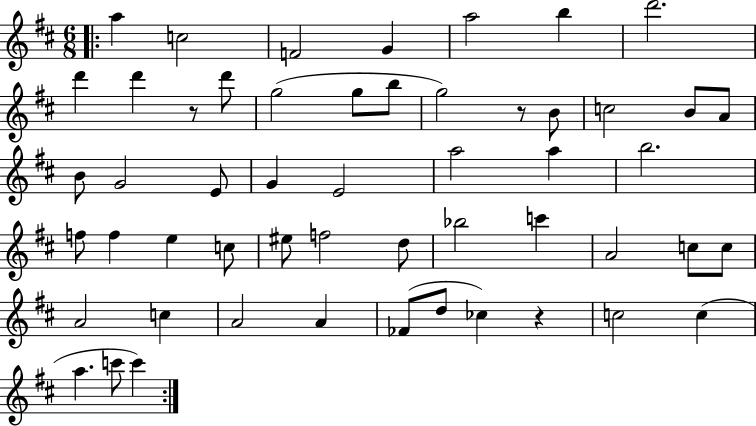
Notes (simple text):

A5/q C5/h F4/h G4/q A5/h B5/q D6/h. D6/q D6/q R/e D6/e G5/h G5/e B5/e G5/h R/e B4/e C5/h B4/e A4/e B4/e G4/h E4/e G4/q E4/h A5/h A5/q B5/h. F5/e F5/q E5/q C5/e E#5/e F5/h D5/e Bb5/h C6/q A4/h C5/e C5/e A4/h C5/q A4/h A4/q Fb4/e D5/e Cb5/q R/q C5/h C5/q A5/q. C6/e C6/q